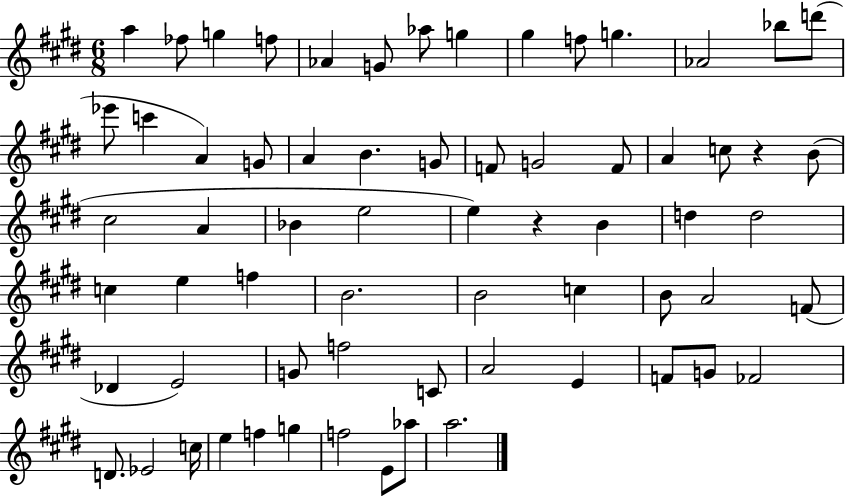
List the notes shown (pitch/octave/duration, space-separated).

A5/q Fb5/e G5/q F5/e Ab4/q G4/e Ab5/e G5/q G#5/q F5/e G5/q. Ab4/h Bb5/e D6/e Eb6/e C6/q A4/q G4/e A4/q B4/q. G4/e F4/e G4/h F4/e A4/q C5/e R/q B4/e C#5/h A4/q Bb4/q E5/h E5/q R/q B4/q D5/q D5/h C5/q E5/q F5/q B4/h. B4/h C5/q B4/e A4/h F4/e Db4/q E4/h G4/e F5/h C4/e A4/h E4/q F4/e G4/e Fb4/h D4/e. Eb4/h C5/s E5/q F5/q G5/q F5/h E4/e Ab5/e A5/h.